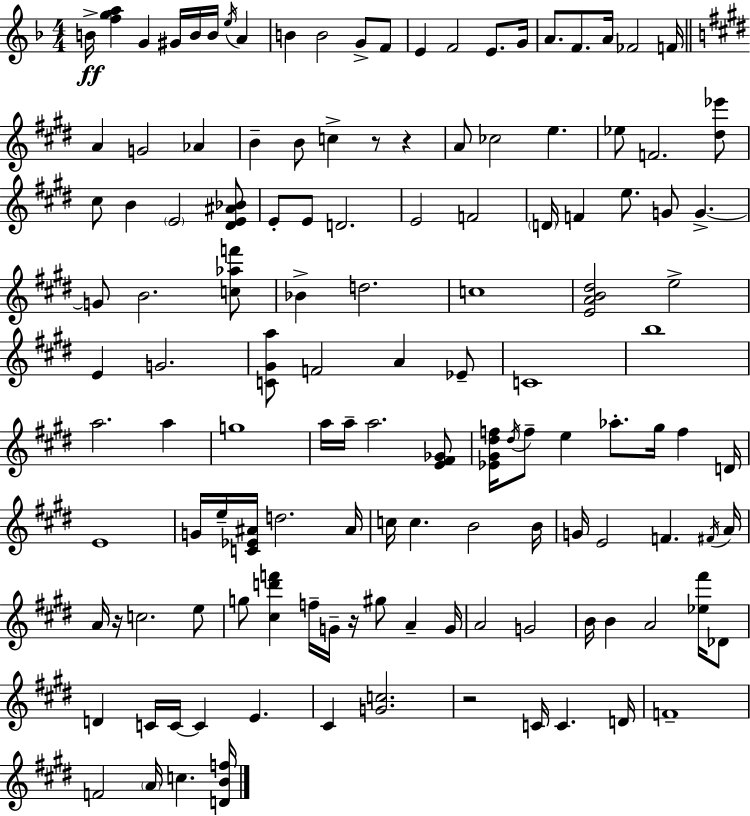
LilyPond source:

{
  \clef treble
  \numericTimeSignature
  \time 4/4
  \key d \minor
  b'16->\ff <f'' g'' a''>4 g'4 gis'16 b'16 b'16 \acciaccatura { e''16 } a'4 | b'4 b'2 g'8-> f'8 | e'4 f'2 e'8. g'16 | a'8. f'8. a'16 fes'2 f'16 | \break \bar "||" \break \key e \major a'4 g'2 aes'4 | b'4-- b'8 c''4-> r8 r4 | a'8 ces''2 e''4. | ees''8 f'2. <dis'' ees'''>8 | \break cis''8 b'4 \parenthesize e'2 <dis' e' ais' bes'>8 | e'8-. e'8 d'2. | e'2 f'2 | \parenthesize d'16 f'4 e''8. g'8 g'4.->~ | \break g'8 b'2. <c'' aes'' f'''>8 | bes'4-> d''2. | c''1 | <e' a' b' dis''>2 e''2-> | \break e'4 g'2. | <c' gis' a''>8 f'2 a'4 ees'8-- | c'1 | b''1 | \break a''2. a''4 | g''1 | a''16 a''16-- a''2. <e' fis' ges'>8 | <ees' gis' dis'' f''>16 \acciaccatura { dis''16 } f''8-- e''4 aes''8.-. gis''16 f''4 d'16 | \break e'1 | g'16 e''16-- <c' ees' ais'>16 d''2. ais'16 | c''16 c''4. b'2 b'16 | g'16 e'2 f'4. \acciaccatura { fis'16 } a'16 | \break a'16 r16 c''2. e''8 | g''8 <cis'' d''' f'''>4 f''16-- g'16-- r16 gis''8 a'4-- g'16 | a'2 g'2 | b'16 b'4 a'2 <ees'' fis'''>16 des'8 | \break d'4 c'16 c'16~ c'4 e'4. | cis'4 <g' c''>2. | r2 c'16 c'4. d'16 | f'1-- | \break f'2 \parenthesize a'16 c''4. <d' b' f''>16 | \bar "|."
}